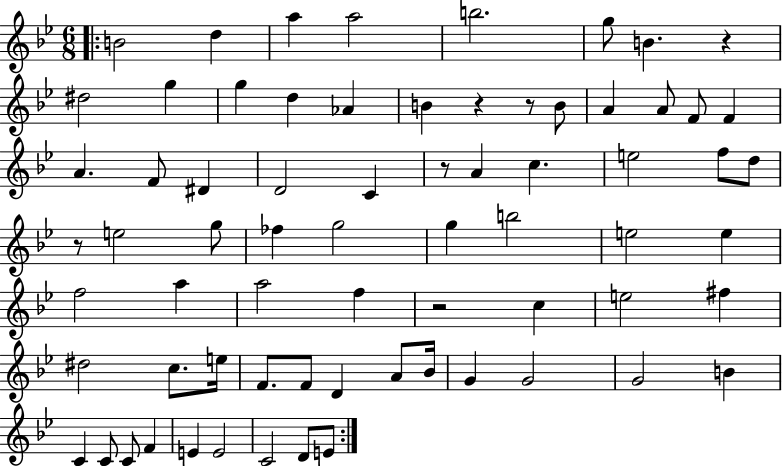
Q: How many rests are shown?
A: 6